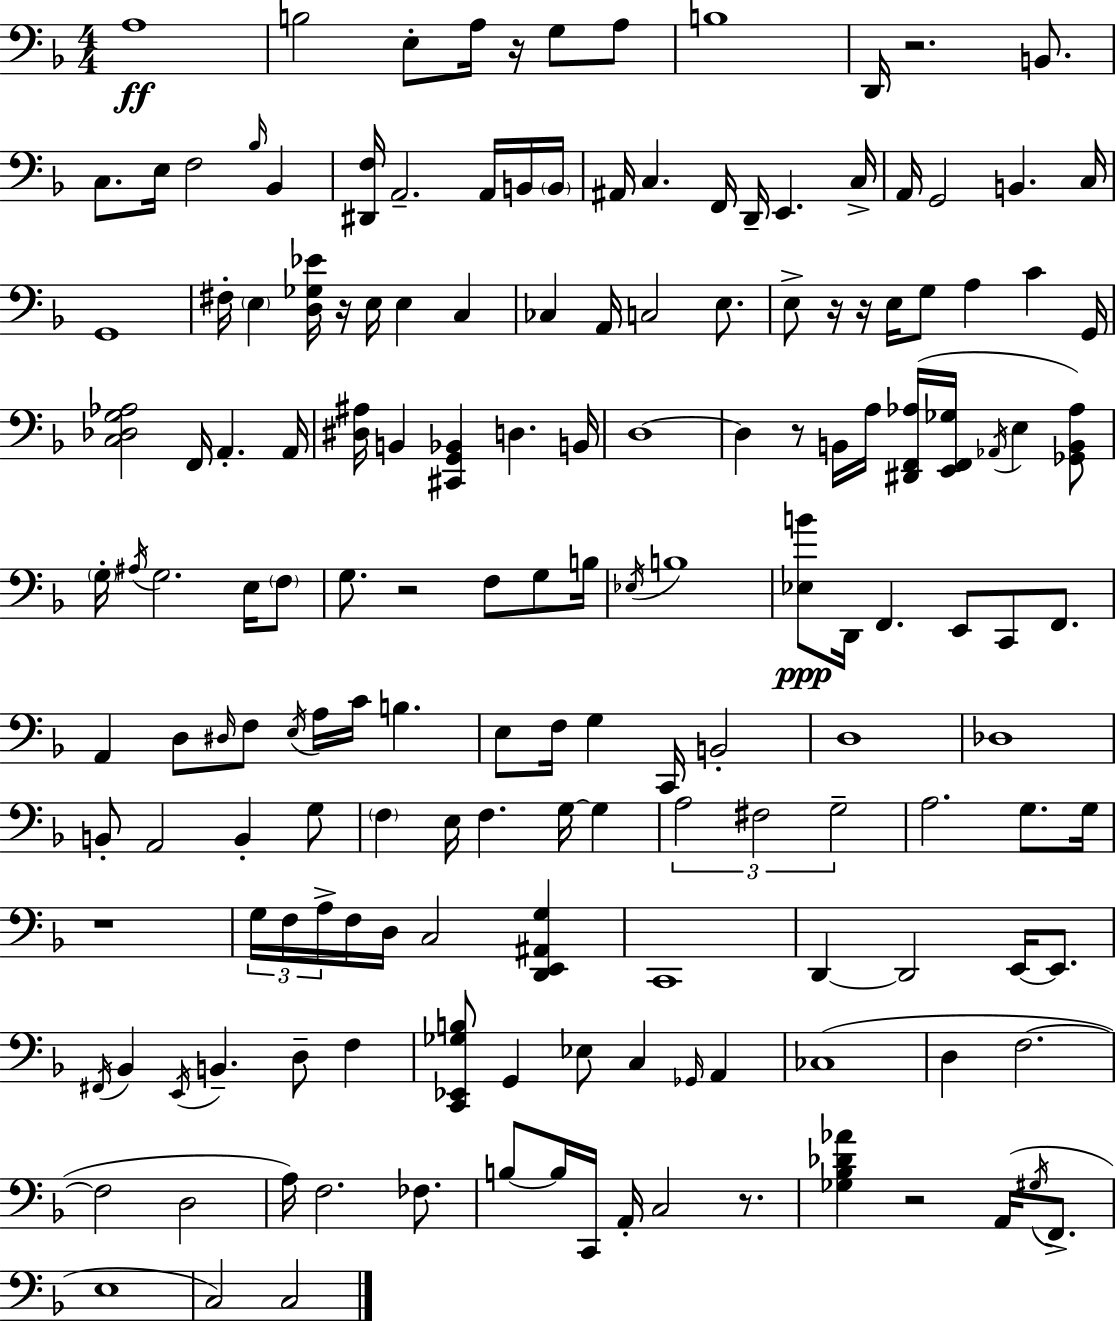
X:1
T:
M:4/4
L:1/8
K:F clef=bass
!ff!A,8 | =B,4 .E, A,/2 z/2 G, A, | =B,8 | D,,/2 z6 =B,,3/2 |
C,3/2 E,/2 F,4 {B,/2} B,,2 | [^D,,F,]/2 !tenuto!A,,6 A,,/2 =B,,/2 =B,,/2 | ^A,,/2 C,3 F,,/2 !tenuto!D,,/2 E,,3 !accent!C,/2 | A,,/2 G,,4 =B,,3 C,/2 |
G,,8 | .^F,/2 E,2 [D,_G,_E]/2 z/2 =E,/2 =E,2 C,2 | _C,2 A,,/2 =C,4 E,3/2 | !accent!E, z/2 z/2 E,/2 G, A,2 C2 G,,/2 |
[C,_D,G,_A,]4 F,,/2 .=A,,3 =A,,/2 | [^D,^A,]/2 =B,,2 [^C,,G,,_B,,]2 =D,3 =B,,/2 | D,8- | D,2 z =B,,/2 A,/2 ([^D,,F,,_A,]/2 [E,,F,,_G,]/2 {/_A,,/2} E,2 [_G,,=B,,_A,]) |
.G,/2 {/^A,/2} G,6 E,/2 F, | G,3/2 z4 F, G, =B,/2 | {/_E,/2} =B,8 | !ppp![_E,=B] D,,/2 F,,3 =E,, C,, F,,3/2 |
A,,2 D, {^D,/2} F, {/E,/2} A,/2 C/2 =B,3 | E, F,/2 G,2 C,,/2 .=B,,4 | D,8 | _D,8 |
.=B,, A,,4 .=B,,2 G, | F,2 E,/2 F,3 G,/2- G,2 | (3A,4 ^F,4 !tenuto!G,4 | A,6 G,3/2 G,/2 |
z8 | (3G,/2 F,/2 !accent!A,/2 F,/2 D,/2 C,4 [D,,E,,^A,,G,]2 | C,,8 | D,,2- D,,4 E,,/2- E,,3/2 |
{/^F,,/2} B,,2 {/E,,/2} !tenuto!=B,,3 !tenuto!D, =F,2 | [C,,_E,,_G,=B,] =G,,2 _E, C,2 {_G,,/2} A,,2 | (_C,8 | D,2 F,6- |
F,4 D,4 | A,/2) F,6 _F,3/2 | =B,- =B,/2 C,,/2 .A,,/2 C,4 z3/2 | [_G,B,_D_A]2 z4 (=A,,/2 {/^G,/2} !accent!F,,3/2 |
E,8 | C,4) C,4 |]